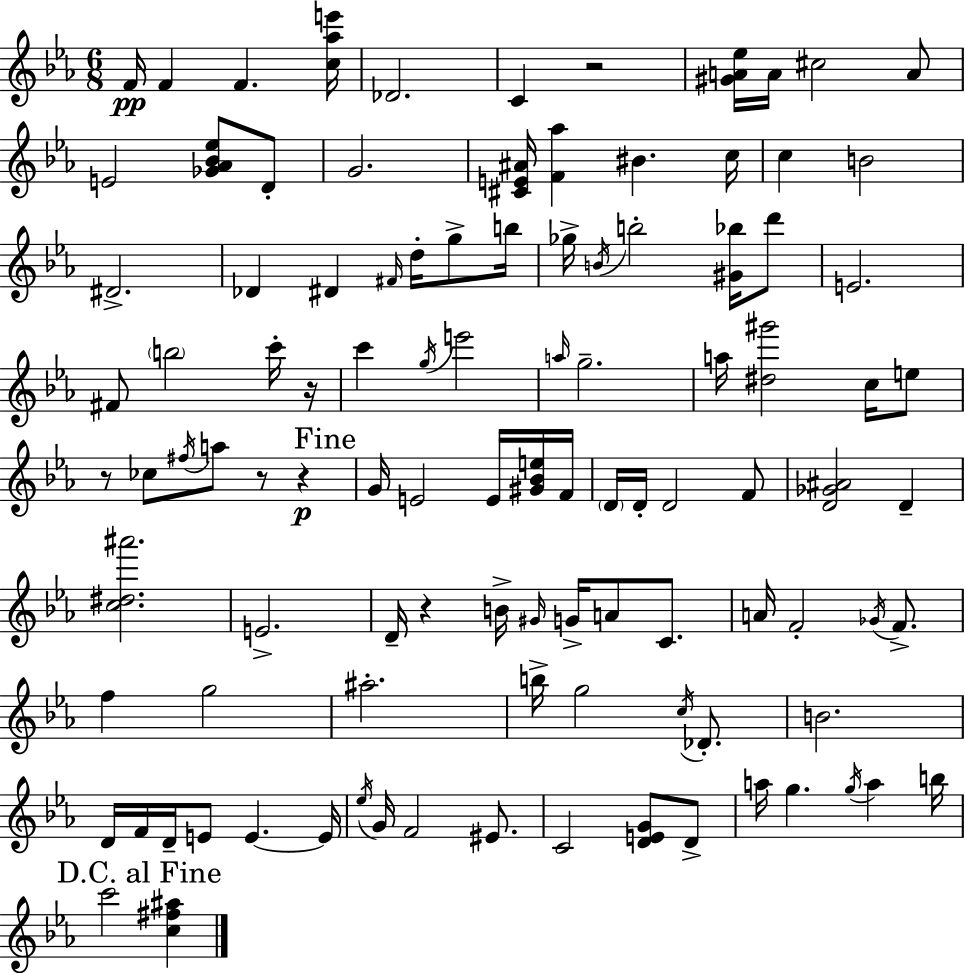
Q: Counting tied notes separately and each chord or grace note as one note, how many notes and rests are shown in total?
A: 105